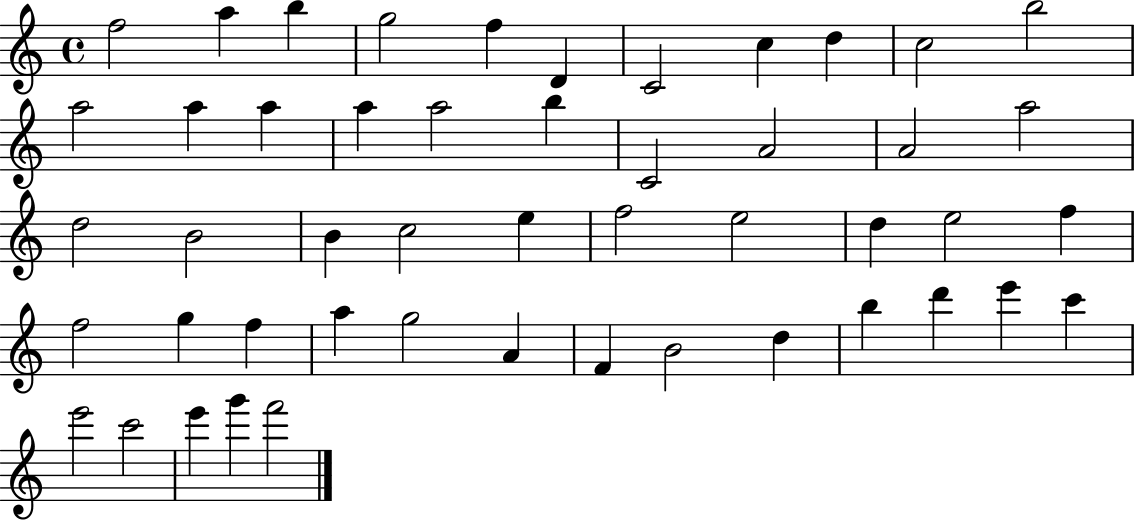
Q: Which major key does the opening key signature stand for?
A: C major